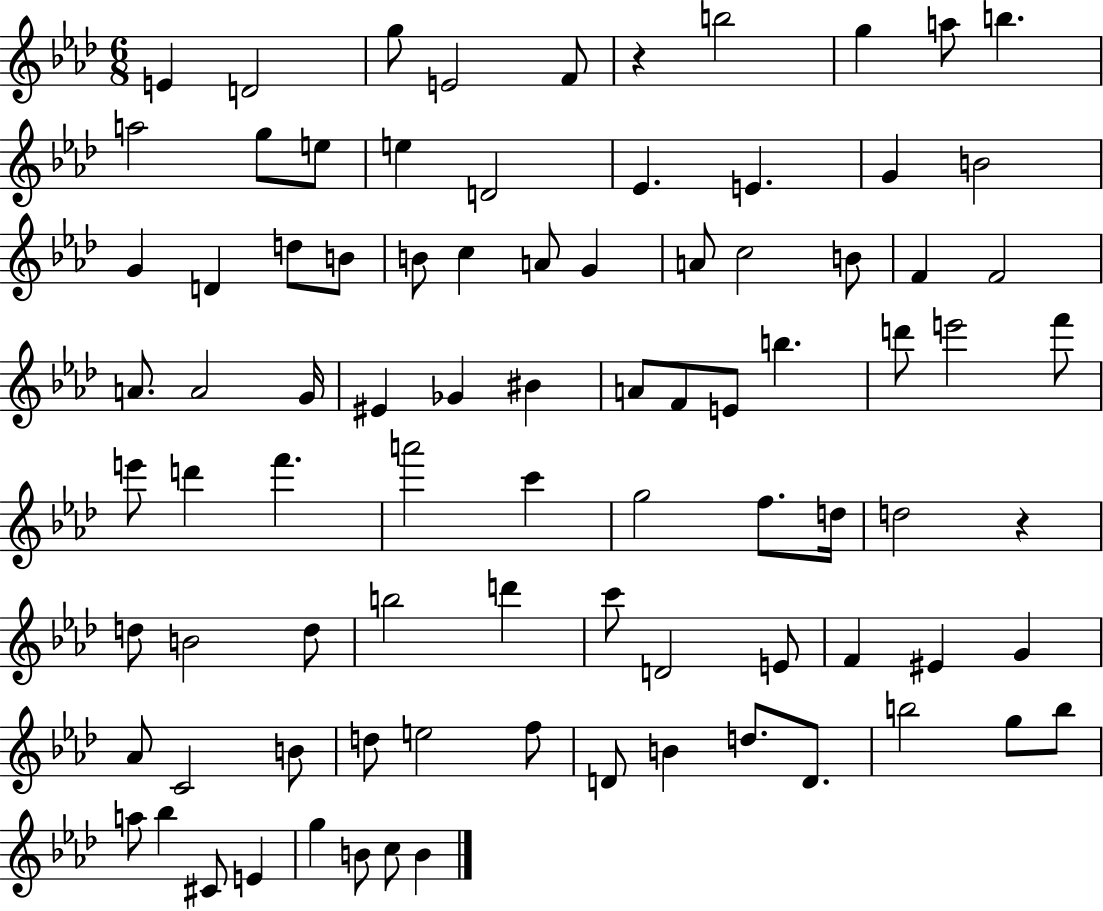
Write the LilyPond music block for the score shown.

{
  \clef treble
  \numericTimeSignature
  \time 6/8
  \key aes \major
  e'4 d'2 | g''8 e'2 f'8 | r4 b''2 | g''4 a''8 b''4. | \break a''2 g''8 e''8 | e''4 d'2 | ees'4. e'4. | g'4 b'2 | \break g'4 d'4 d''8 b'8 | b'8 c''4 a'8 g'4 | a'8 c''2 b'8 | f'4 f'2 | \break a'8. a'2 g'16 | eis'4 ges'4 bis'4 | a'8 f'8 e'8 b''4. | d'''8 e'''2 f'''8 | \break e'''8 d'''4 f'''4. | a'''2 c'''4 | g''2 f''8. d''16 | d''2 r4 | \break d''8 b'2 d''8 | b''2 d'''4 | c'''8 d'2 e'8 | f'4 eis'4 g'4 | \break aes'8 c'2 b'8 | d''8 e''2 f''8 | d'8 b'4 d''8. d'8. | b''2 g''8 b''8 | \break a''8 bes''4 cis'8 e'4 | g''4 b'8 c''8 b'4 | \bar "|."
}